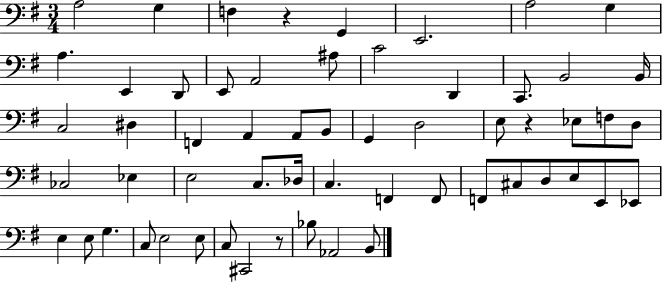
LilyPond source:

{
  \clef bass
  \numericTimeSignature
  \time 3/4
  \key g \major
  a2 g4 | f4 r4 g,4 | e,2. | a2 g4 | \break a4. e,4 d,8 | e,8 a,2 ais8 | c'2 d,4 | c,8. b,2 b,16 | \break c2 dis4 | f,4 a,4 a,8 b,8 | g,4 d2 | e8 r4 ees8 f8 d8 | \break ces2 ees4 | e2 c8. des16 | c4. f,4 f,8 | f,8 cis8 d8 e8 e,8 ees,8 | \break e4 e8 g4. | c8 e2 e8 | c8 cis,2 r8 | bes8 aes,2 b,8 | \break \bar "|."
}